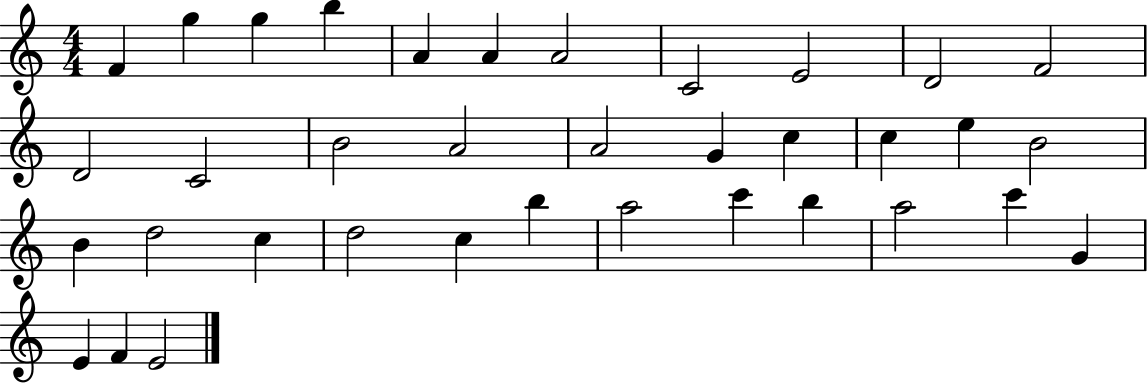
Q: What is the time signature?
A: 4/4